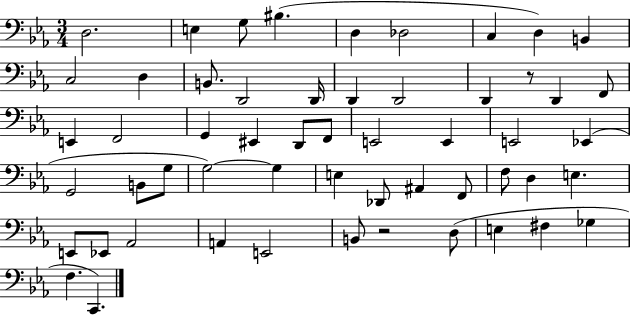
{
  \clef bass
  \numericTimeSignature
  \time 3/4
  \key ees \major
  d2. | e4 g8 bis4.( | d4 des2 | c4 d4) b,4 | \break c2 d4 | b,8. d,2 d,16 | d,4 d,2 | d,4 r8 d,4 f,8 | \break e,4 f,2 | g,4 eis,4 d,8 f,8 | e,2 e,4 | e,2 ees,4( | \break g,2 b,8 g8 | g2~) g4 | e4 des,8 ais,4 f,8 | f8 d4 e4. | \break e,8 ees,8 aes,2 | a,4 e,2 | b,8 r2 d8( | e4 fis4 ges4 | \break f4. c,4.) | \bar "|."
}